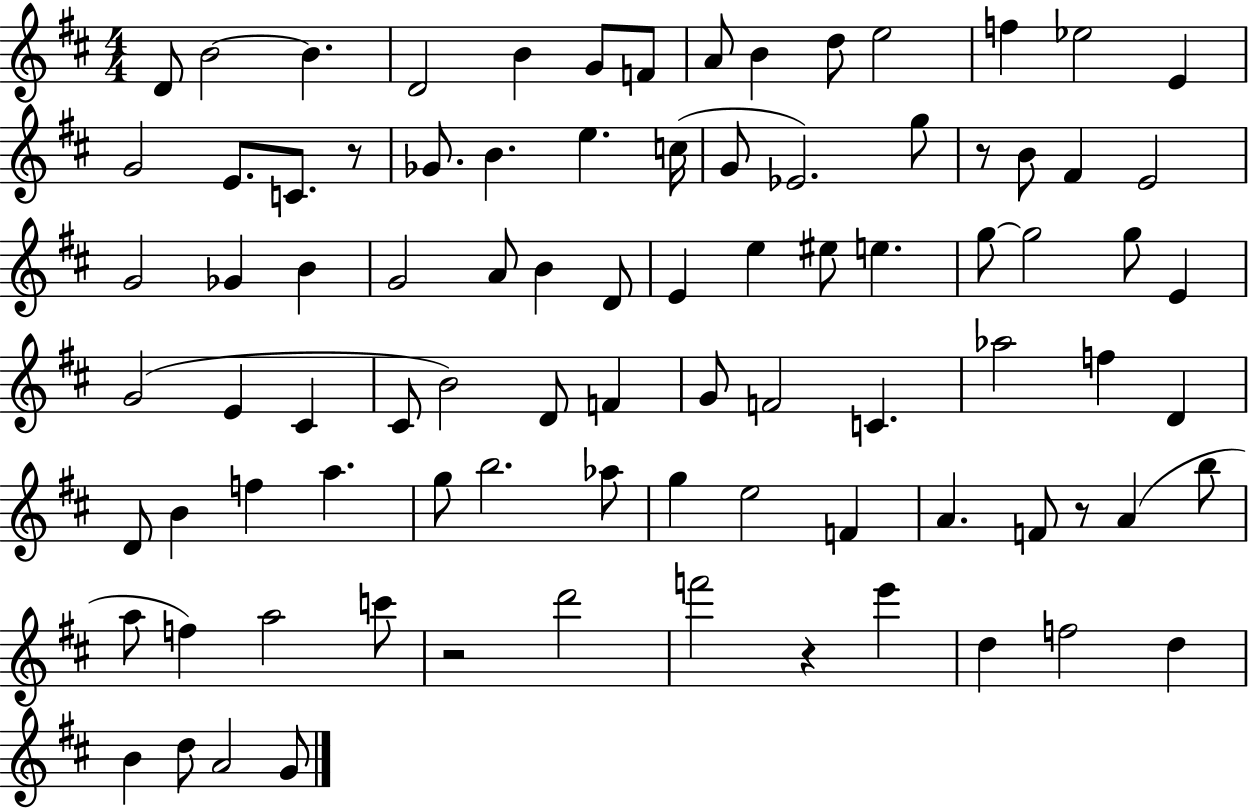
D4/e B4/h B4/q. D4/h B4/q G4/e F4/e A4/e B4/q D5/e E5/h F5/q Eb5/h E4/q G4/h E4/e. C4/e. R/e Gb4/e. B4/q. E5/q. C5/s G4/e Eb4/h. G5/e R/e B4/e F#4/q E4/h G4/h Gb4/q B4/q G4/h A4/e B4/q D4/e E4/q E5/q E#5/e E5/q. G5/e G5/h G5/e E4/q G4/h E4/q C#4/q C#4/e B4/h D4/e F4/q G4/e F4/h C4/q. Ab5/h F5/q D4/q D4/e B4/q F5/q A5/q. G5/e B5/h. Ab5/e G5/q E5/h F4/q A4/q. F4/e R/e A4/q B5/e A5/e F5/q A5/h C6/e R/h D6/h F6/h R/q E6/q D5/q F5/h D5/q B4/q D5/e A4/h G4/e